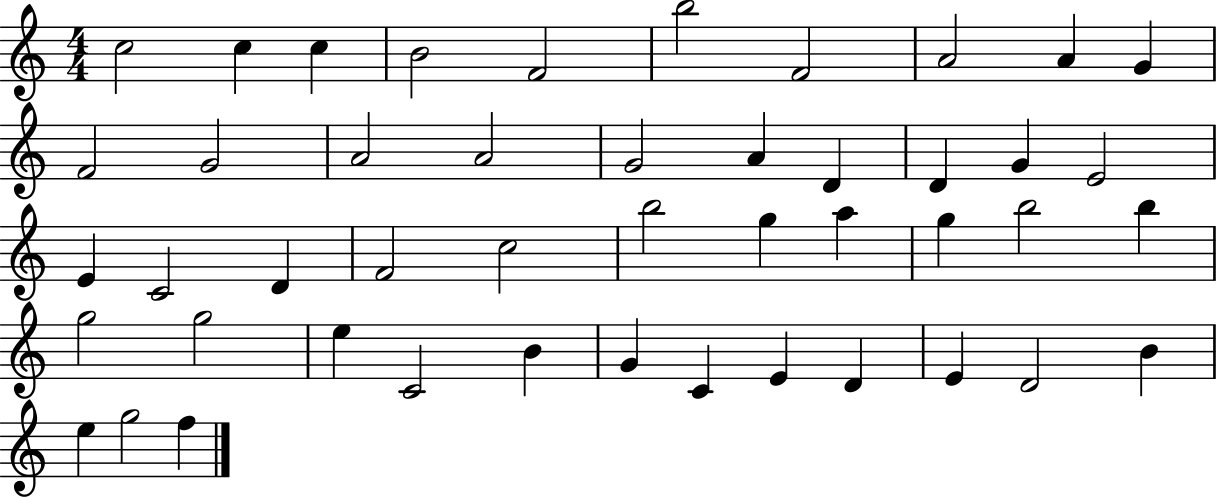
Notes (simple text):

C5/h C5/q C5/q B4/h F4/h B5/h F4/h A4/h A4/q G4/q F4/h G4/h A4/h A4/h G4/h A4/q D4/q D4/q G4/q E4/h E4/q C4/h D4/q F4/h C5/h B5/h G5/q A5/q G5/q B5/h B5/q G5/h G5/h E5/q C4/h B4/q G4/q C4/q E4/q D4/q E4/q D4/h B4/q E5/q G5/h F5/q